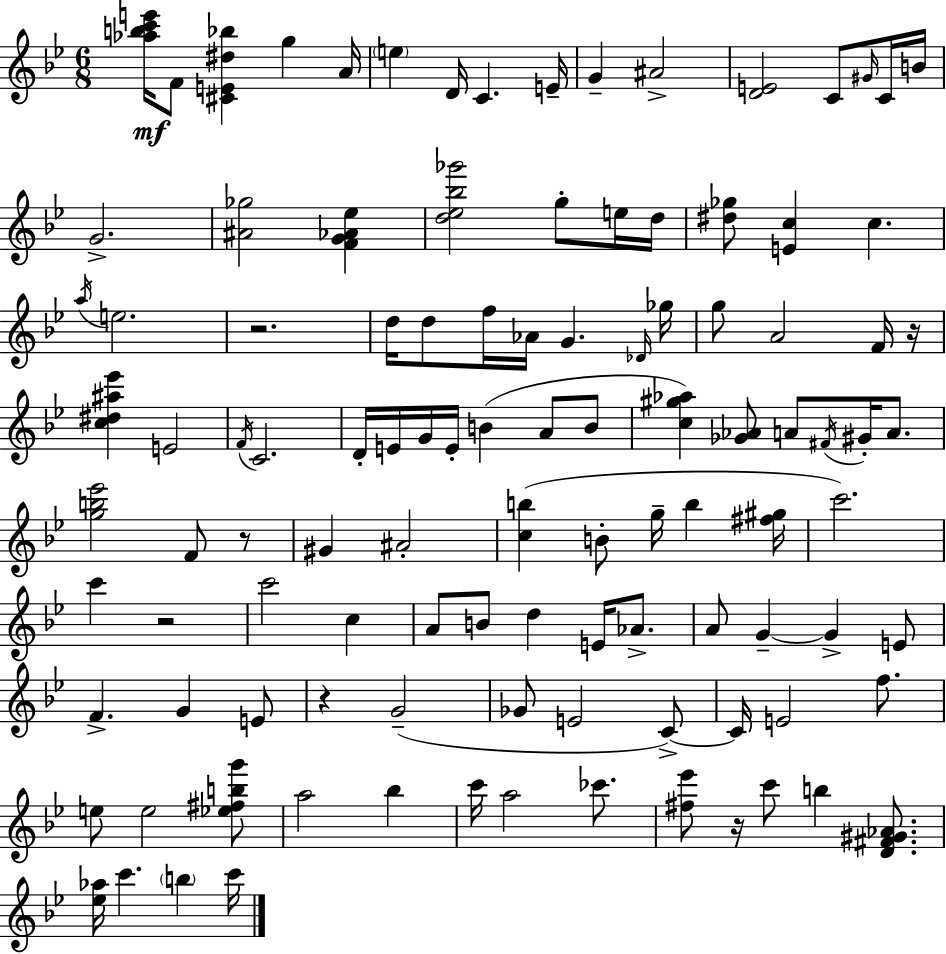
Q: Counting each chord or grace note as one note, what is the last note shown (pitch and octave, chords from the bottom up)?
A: C6